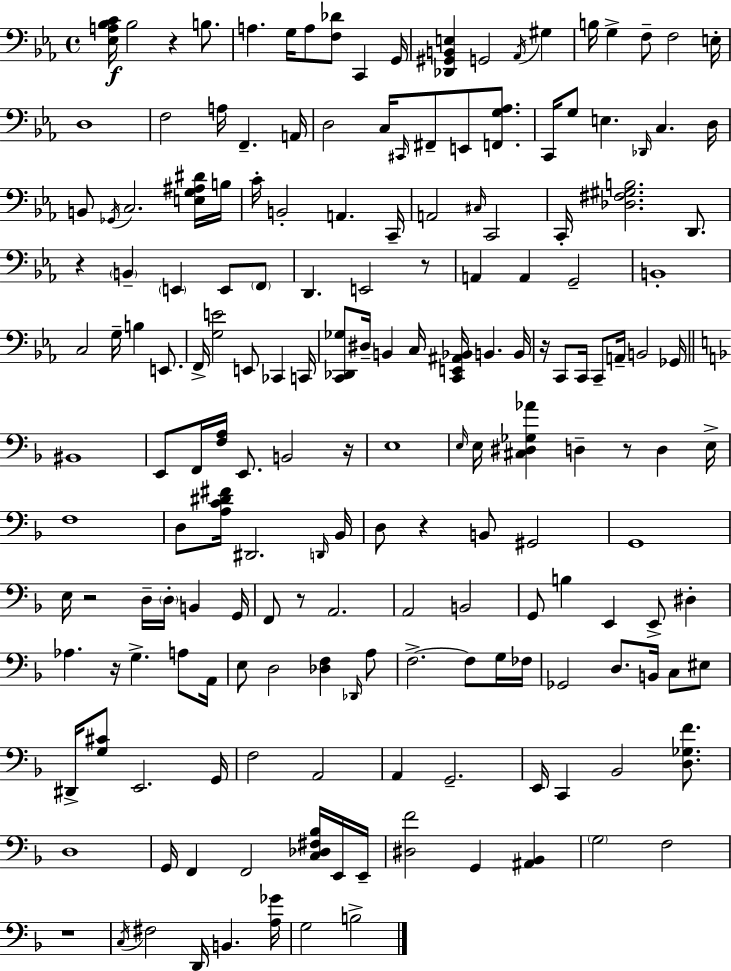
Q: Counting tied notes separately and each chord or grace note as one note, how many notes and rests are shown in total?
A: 179